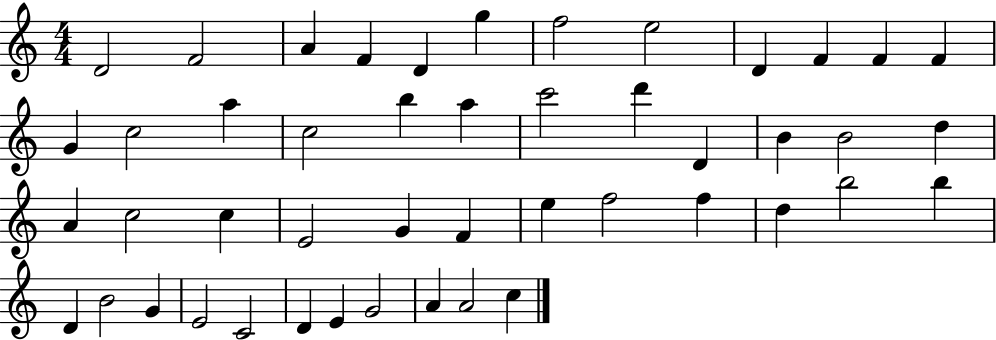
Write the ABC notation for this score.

X:1
T:
M:4/4
L:1/8
K:C
D4 F4 | A2 F2 D2 g2 | f4 e4 | D2 F2 F2 F2 |
G2 c4 a2 | c4 b2 a2 | c'4 d'2 D2 | B2 B4 d2 |
A2 c4 c2 | E4 G2 F2 | e2 f4 f2 | d2 b4 b2 |
D2 B4 G2 | E4 C4 | D2 E2 G4 | A2 A4 c2 |]